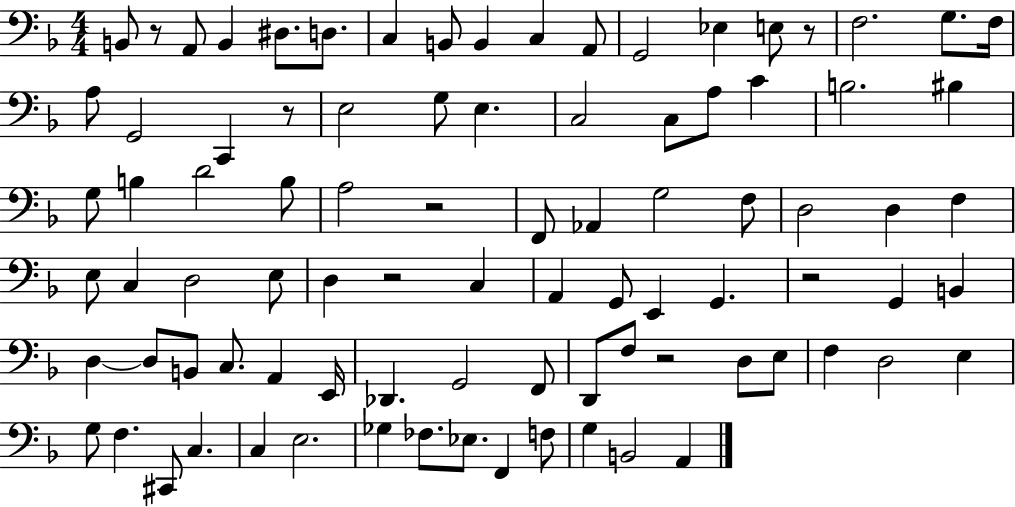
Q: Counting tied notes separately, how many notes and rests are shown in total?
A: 89